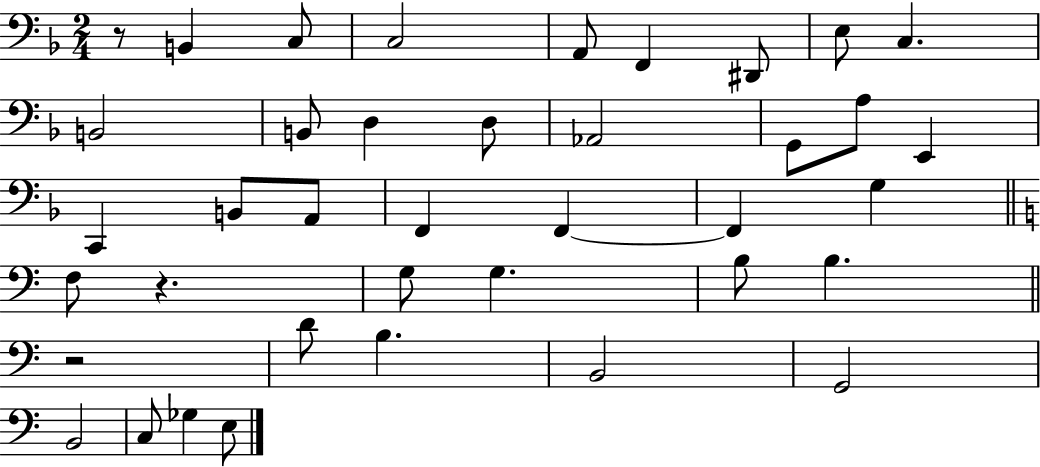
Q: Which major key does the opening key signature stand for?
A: F major